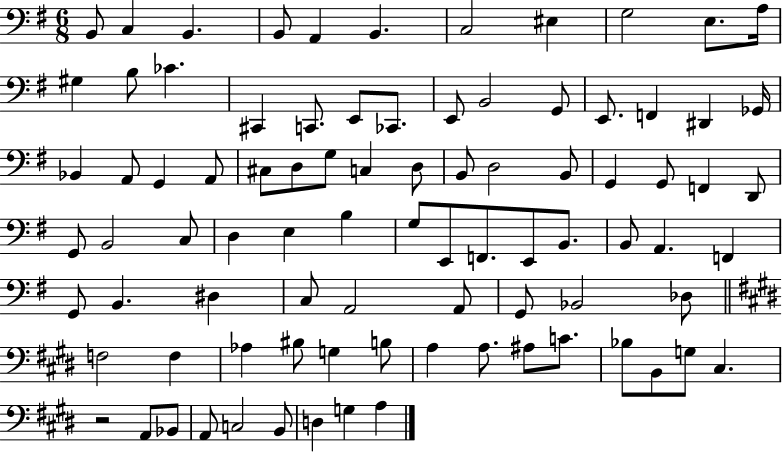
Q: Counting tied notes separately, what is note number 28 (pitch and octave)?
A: G2